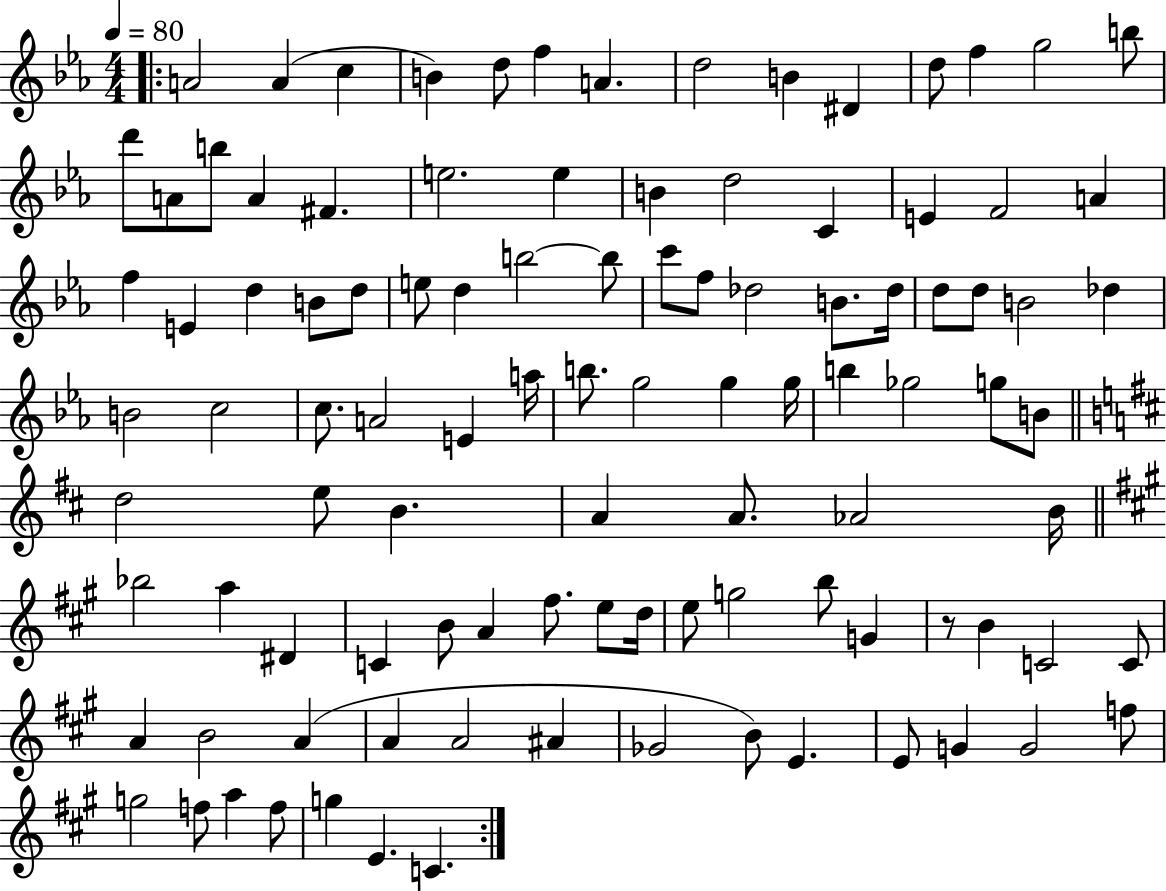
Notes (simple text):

A4/h A4/q C5/q B4/q D5/e F5/q A4/q. D5/h B4/q D#4/q D5/e F5/q G5/h B5/e D6/e A4/e B5/e A4/q F#4/q. E5/h. E5/q B4/q D5/h C4/q E4/q F4/h A4/q F5/q E4/q D5/q B4/e D5/e E5/e D5/q B5/h B5/e C6/e F5/e Db5/h B4/e. Db5/s D5/e D5/e B4/h Db5/q B4/h C5/h C5/e. A4/h E4/q A5/s B5/e. G5/h G5/q G5/s B5/q Gb5/h G5/e B4/e D5/h E5/e B4/q. A4/q A4/e. Ab4/h B4/s Bb5/h A5/q D#4/q C4/q B4/e A4/q F#5/e. E5/e D5/s E5/e G5/h B5/e G4/q R/e B4/q C4/h C4/e A4/q B4/h A4/q A4/q A4/h A#4/q Gb4/h B4/e E4/q. E4/e G4/q G4/h F5/e G5/h F5/e A5/q F5/e G5/q E4/q. C4/q.